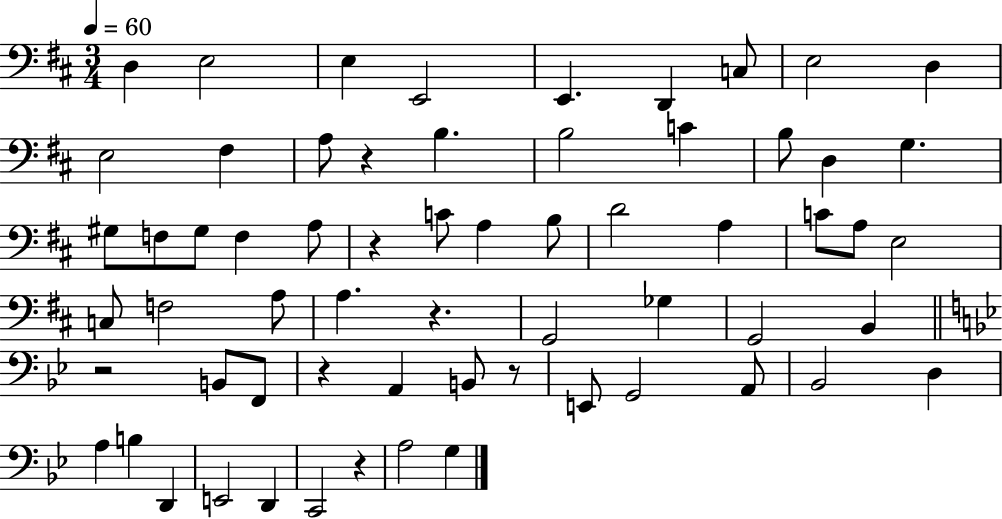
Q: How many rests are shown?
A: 7